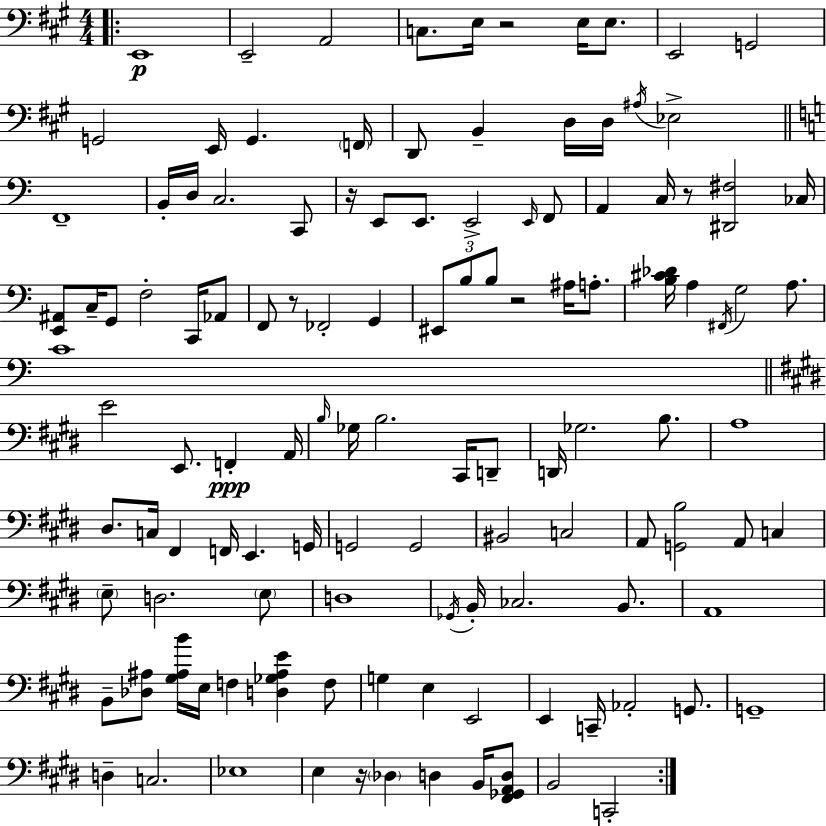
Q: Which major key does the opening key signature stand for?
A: A major